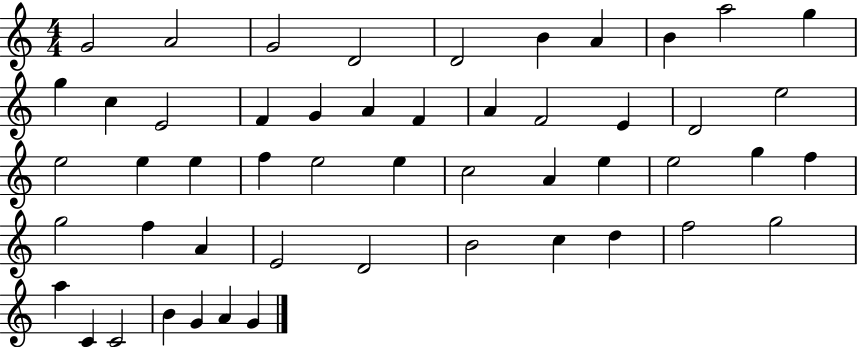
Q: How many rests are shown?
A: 0